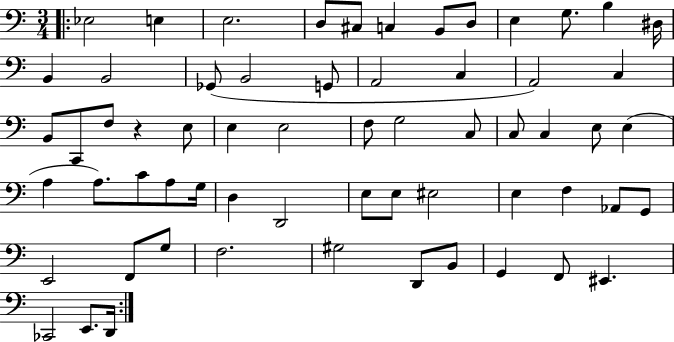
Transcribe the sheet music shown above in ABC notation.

X:1
T:
M:3/4
L:1/8
K:C clef=bass
|: _E,4 =E,2 | E,6 | D, ^C, =C,2 B,, D, | E,2 G,3/2 B,2 ^D,/2 |
B,,2 B,,4 | (_G,, B,,4 =G,, | A,,4 C,2 | A,,4) C,2 |
B,, C,, F, z2 E, | E,2 E,4 | F, G,4 C, | C, C,2 E, (E,2 |
A,2 A,3/2) C A, G,/2 | D,2 D,,4 | E, E, ^E,4 | E,2 F,2 _A,, G,, |
E,,4 F,, G, | F,6 | ^G,4 D,, B,, | G,,2 F,, ^E,,3 |
_C,,4 E,,3/2 D,,/2 :|